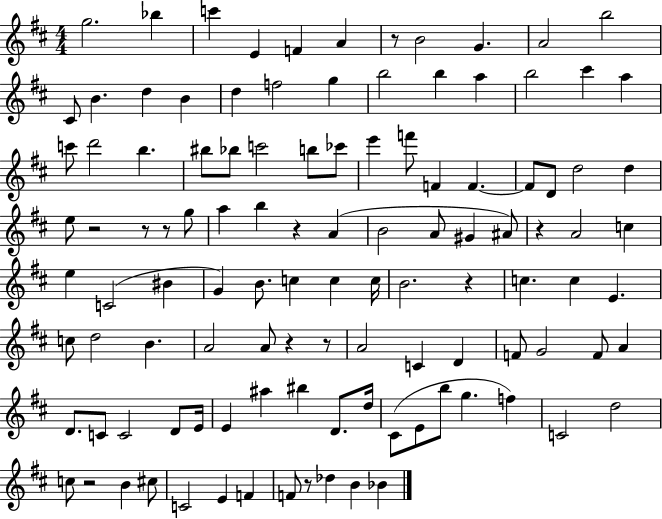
G5/h. Bb5/q C6/q E4/q F4/q A4/q R/e B4/h G4/q. A4/h B5/h C#4/e B4/q. D5/q B4/q D5/q F5/h G5/q B5/h B5/q A5/q B5/h C#6/q A5/q C6/e D6/h B5/q. B#5/e Bb5/e C6/h B5/e Cb6/e E6/q F6/e F4/q F4/q. F4/e D4/e D5/h D5/q E5/e R/h R/e R/e G5/e A5/q B5/q R/q A4/q B4/h A4/e G#4/q A#4/e R/q A4/h C5/q E5/q C4/h B#4/q G4/q B4/e. C5/q C5/q C5/s B4/h. R/q C5/q. C5/q E4/q. C5/e D5/h B4/q. A4/h A4/e R/q R/e A4/h C4/q D4/q F4/e G4/h F4/e A4/q D4/e. C4/e C4/h D4/e E4/s E4/q A#5/q B#5/q D4/e. D5/s C#4/e E4/e B5/e G5/q. F5/q C4/h D5/h C5/e R/h B4/q C#5/e C4/h E4/q F4/q F4/e R/e Db5/q B4/q Bb4/q